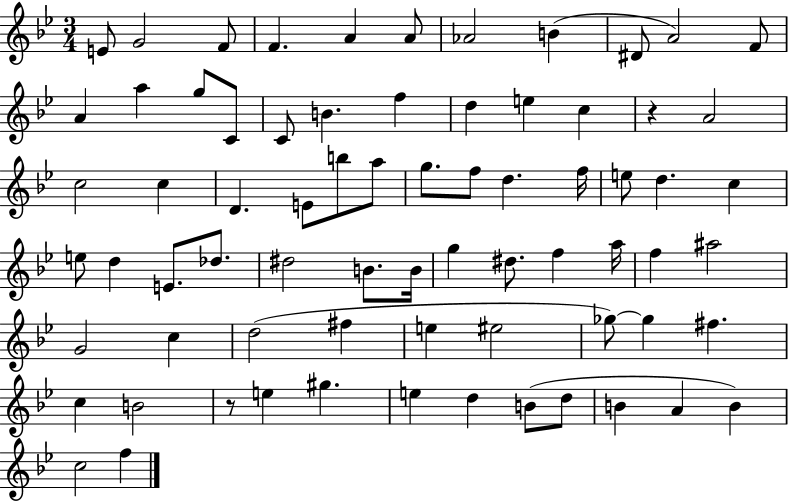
X:1
T:
M:3/4
L:1/8
K:Bb
=E G4 F | F3 A2 A | _A4 (=B2 | ^D A4) F |
A2 a2 g C | C =B3 f2 | d2 =e2 c2 | z2 A4 |
c4 c2 | D3 =E =b a | g3/2 f d3 f/2 | =e d3 c2 |
=e d2 =E3/2 _d3/2 | ^d4 =B3/2 =B/2 | g2 ^d3/2 f2 a/2 | f2 ^a4 |
G4 c2 | (d4 ^f2 | =e2 ^e4 | _g-) _g2 ^f3 |
c2 =B4 | z =e2 ^g3 | =e2 d2 (=B d | =B2 A2 =B2) |
c4 f2 |]